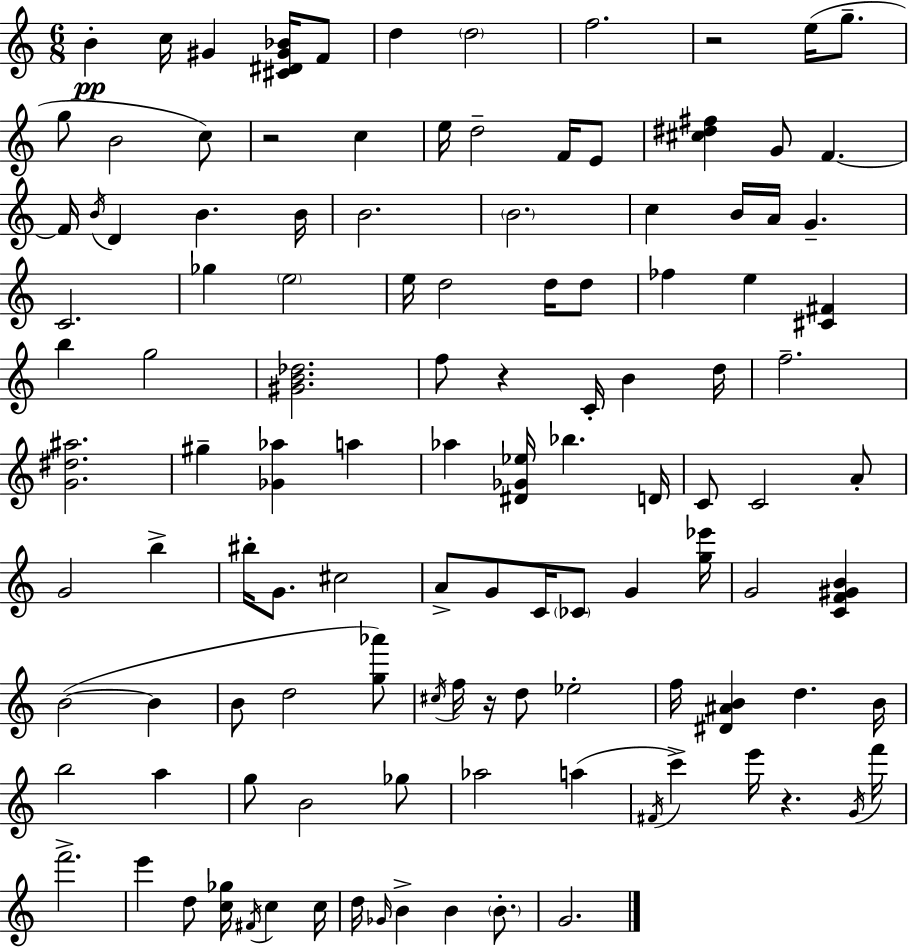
{
  \clef treble
  \numericTimeSignature
  \time 6/8
  \key a \minor
  b'4-.\pp c''16 gis'4 <cis' dis' gis' bes'>16 f'8 | d''4 \parenthesize d''2 | f''2. | r2 e''16( g''8.-- | \break g''8 b'2 c''8) | r2 c''4 | e''16 d''2-- f'16 e'8 | <cis'' dis'' fis''>4 g'8 f'4.~ | \break f'16 \acciaccatura { b'16 } d'4 b'4. b'16 | b'2. | \parenthesize b'2. | c''4 b'16 a'16 g'4.-- | \break c'2. | ges''4 \parenthesize e''2 | e''16 d''2 d''16 d''8 | fes''4 e''4 <cis' fis'>4 | \break b''4 g''2 | <gis' b' des''>2. | f''8 r4 c'16-. b'4 d''16 | f''2.-- | \break <g' dis'' ais''>2. | gis''4-- <ges' aes''>4 a''4 | aes''4 <dis' ges' ees''>16 bes''4. d'16 | c'8 c'2 a'8-. | \break g'2 b''4-> | bis''16-. g'8. cis''2 | a'8-> g'8 c'16 \parenthesize ces'8 g'4 <g'' ees'''>16 | g'2 <c' f' gis' b'>4 | \break b'2~( b'4 | b'8 d''2 <g'' aes'''>8) | \acciaccatura { cis''16 } f''16 r16 d''8 ees''2-. | f''16 <dis' ais' b'>4 d''4. b'16 | \break b''2 a''4 | g''8 b'2 ges''8 | aes''2 a''4( | \acciaccatura { fis'16 } c'''4->) e'''16 r4. \acciaccatura { g'16 } f'''16 | \break f'''2.-> | e'''4 d''8 <c'' ges''>16 \acciaccatura { fis'16 } c''4 c''16 | d''16 \grace { ges'16 } b'4-> b'4 \parenthesize b'8.-. | g'2. | \break \bar "|."
}